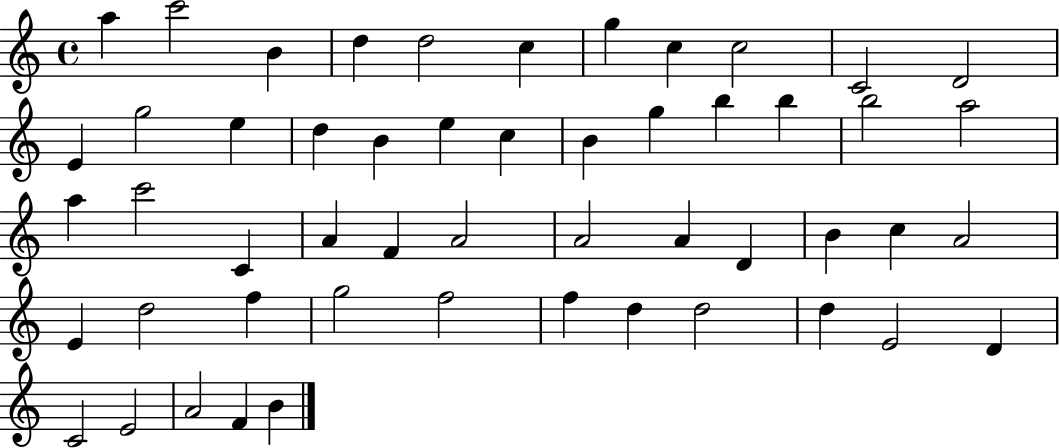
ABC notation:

X:1
T:
M:C
L:1/8
K:C
a2 c'4 B2 | d2 d4 c2 | g2 c2 c4 | C4 D4 |
E2 g4 e2 | d2 B2 e2 c2 | B2 g2 b2 b2 | b4 a4 |
a2 c'4 C2 | A2 F2 A4 | A4 A2 D2 | B2 c2 A4 |
E2 d4 f2 | g4 f4 | f2 d2 d4 | d2 E4 D2 |
C4 E4 | A4 F2 B2 |]